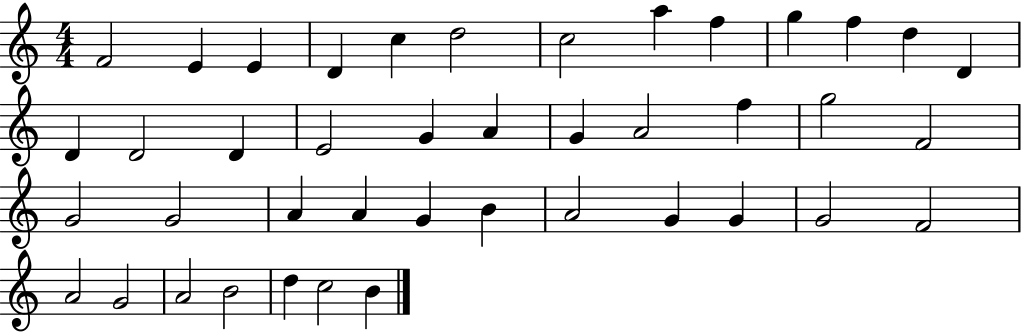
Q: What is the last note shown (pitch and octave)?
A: B4